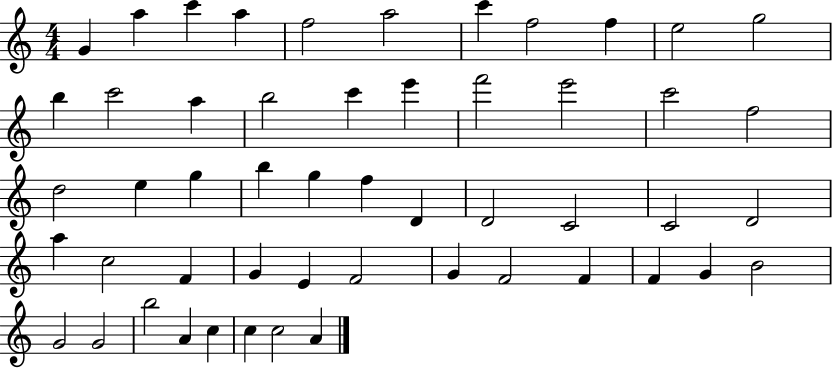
{
  \clef treble
  \numericTimeSignature
  \time 4/4
  \key c \major
  g'4 a''4 c'''4 a''4 | f''2 a''2 | c'''4 f''2 f''4 | e''2 g''2 | \break b''4 c'''2 a''4 | b''2 c'''4 e'''4 | f'''2 e'''2 | c'''2 f''2 | \break d''2 e''4 g''4 | b''4 g''4 f''4 d'4 | d'2 c'2 | c'2 d'2 | \break a''4 c''2 f'4 | g'4 e'4 f'2 | g'4 f'2 f'4 | f'4 g'4 b'2 | \break g'2 g'2 | b''2 a'4 c''4 | c''4 c''2 a'4 | \bar "|."
}